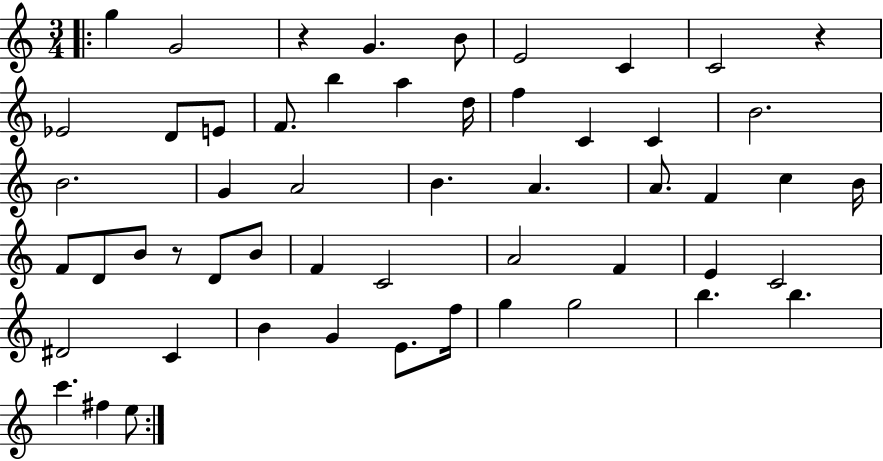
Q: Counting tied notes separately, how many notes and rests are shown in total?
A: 54